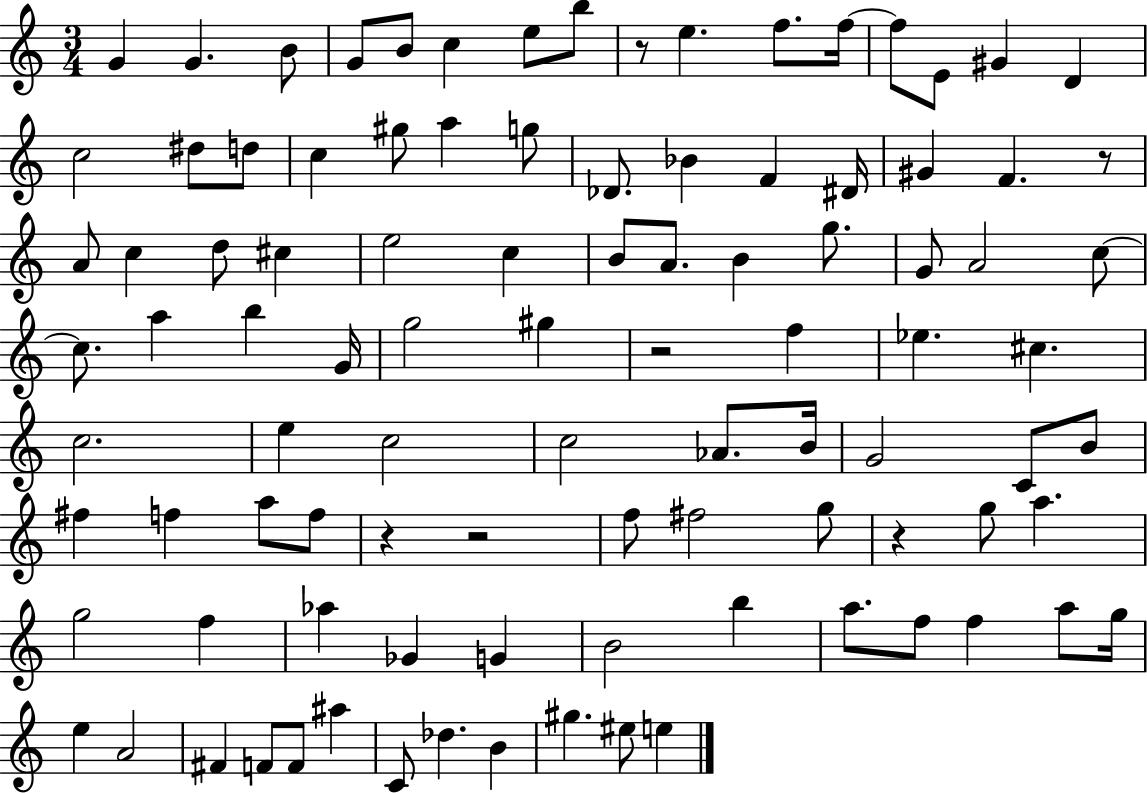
X:1
T:
M:3/4
L:1/8
K:C
G2 G3 B | G B c2 e b | z e3 f3/2 f/2- | f E ^G2 D2 |
c4 ^d =d | c2 ^g a2 =g | _D3/2 _B2 F2 ^D/2 | ^G2 F3 z |
A c2 d ^c2 | e4 c2 | B A3/2 B2 g3/2 | G A4 c- |
c3/2 a2 b2 G/2 | g4 ^g2 | z4 f2 | _e3 ^c3 |
c6 | e2 c4 | c4 _A3/2 B/2 | G4 C B |
^f2 =f2 a =f | z2 z4 | f ^f4 g | z2 g a3 |
g4 f2 | _a2 _G2 =G2 | B4 b2 | a3/2 f f2 a g/2 |
e2 A4 | ^F2 =F =F ^a2 | C _d3 B2 | ^g3 ^e =e2 |]